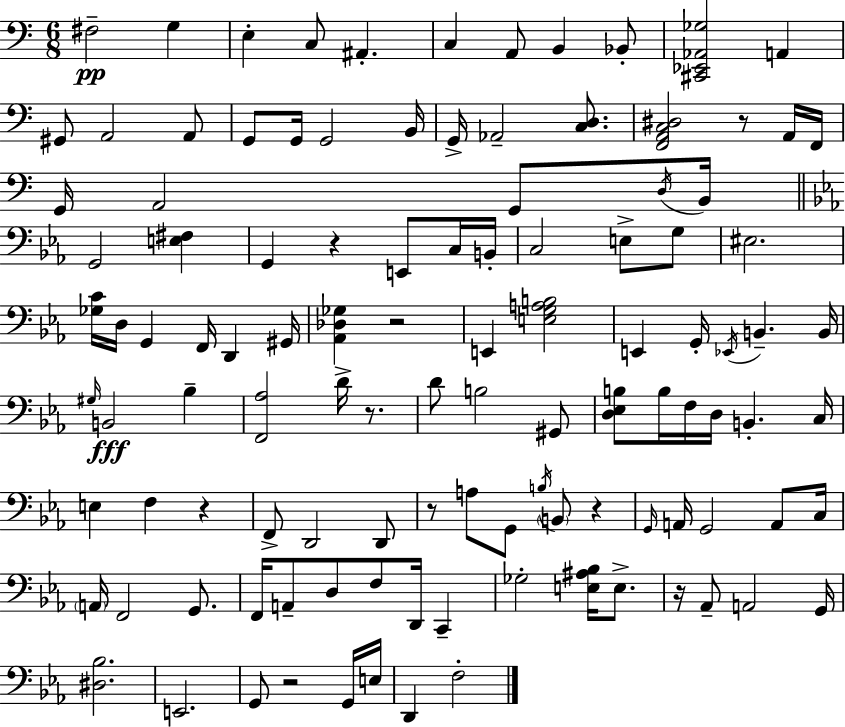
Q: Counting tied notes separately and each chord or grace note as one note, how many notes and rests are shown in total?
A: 112